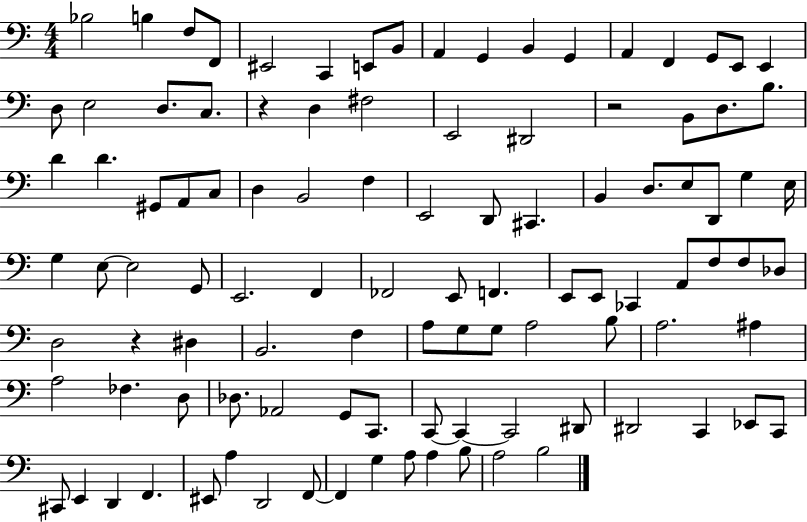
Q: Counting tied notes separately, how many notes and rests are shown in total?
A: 105